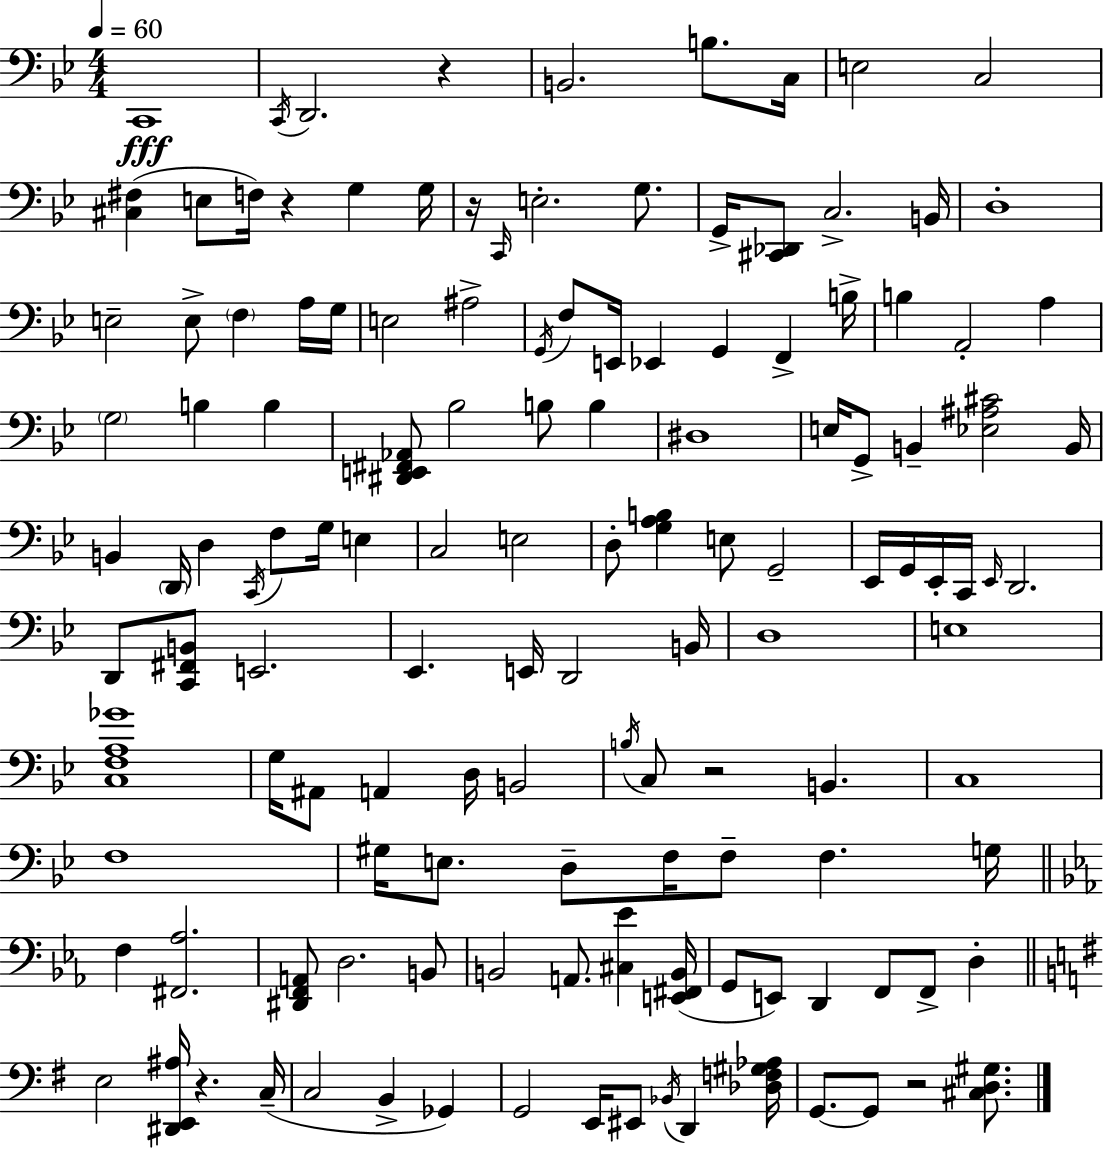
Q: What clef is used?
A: bass